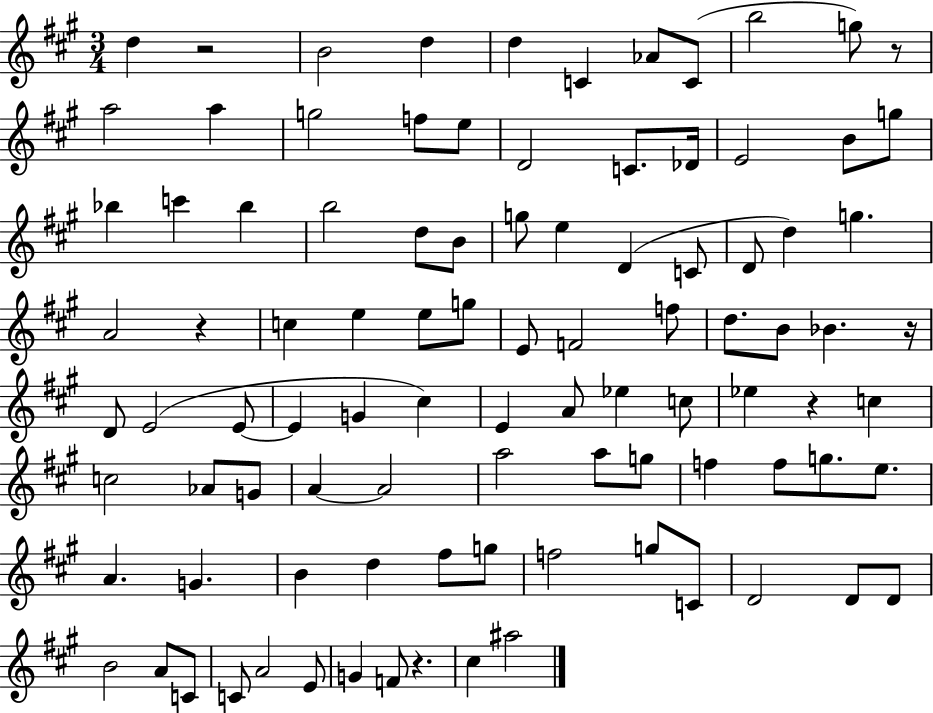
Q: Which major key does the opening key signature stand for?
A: A major